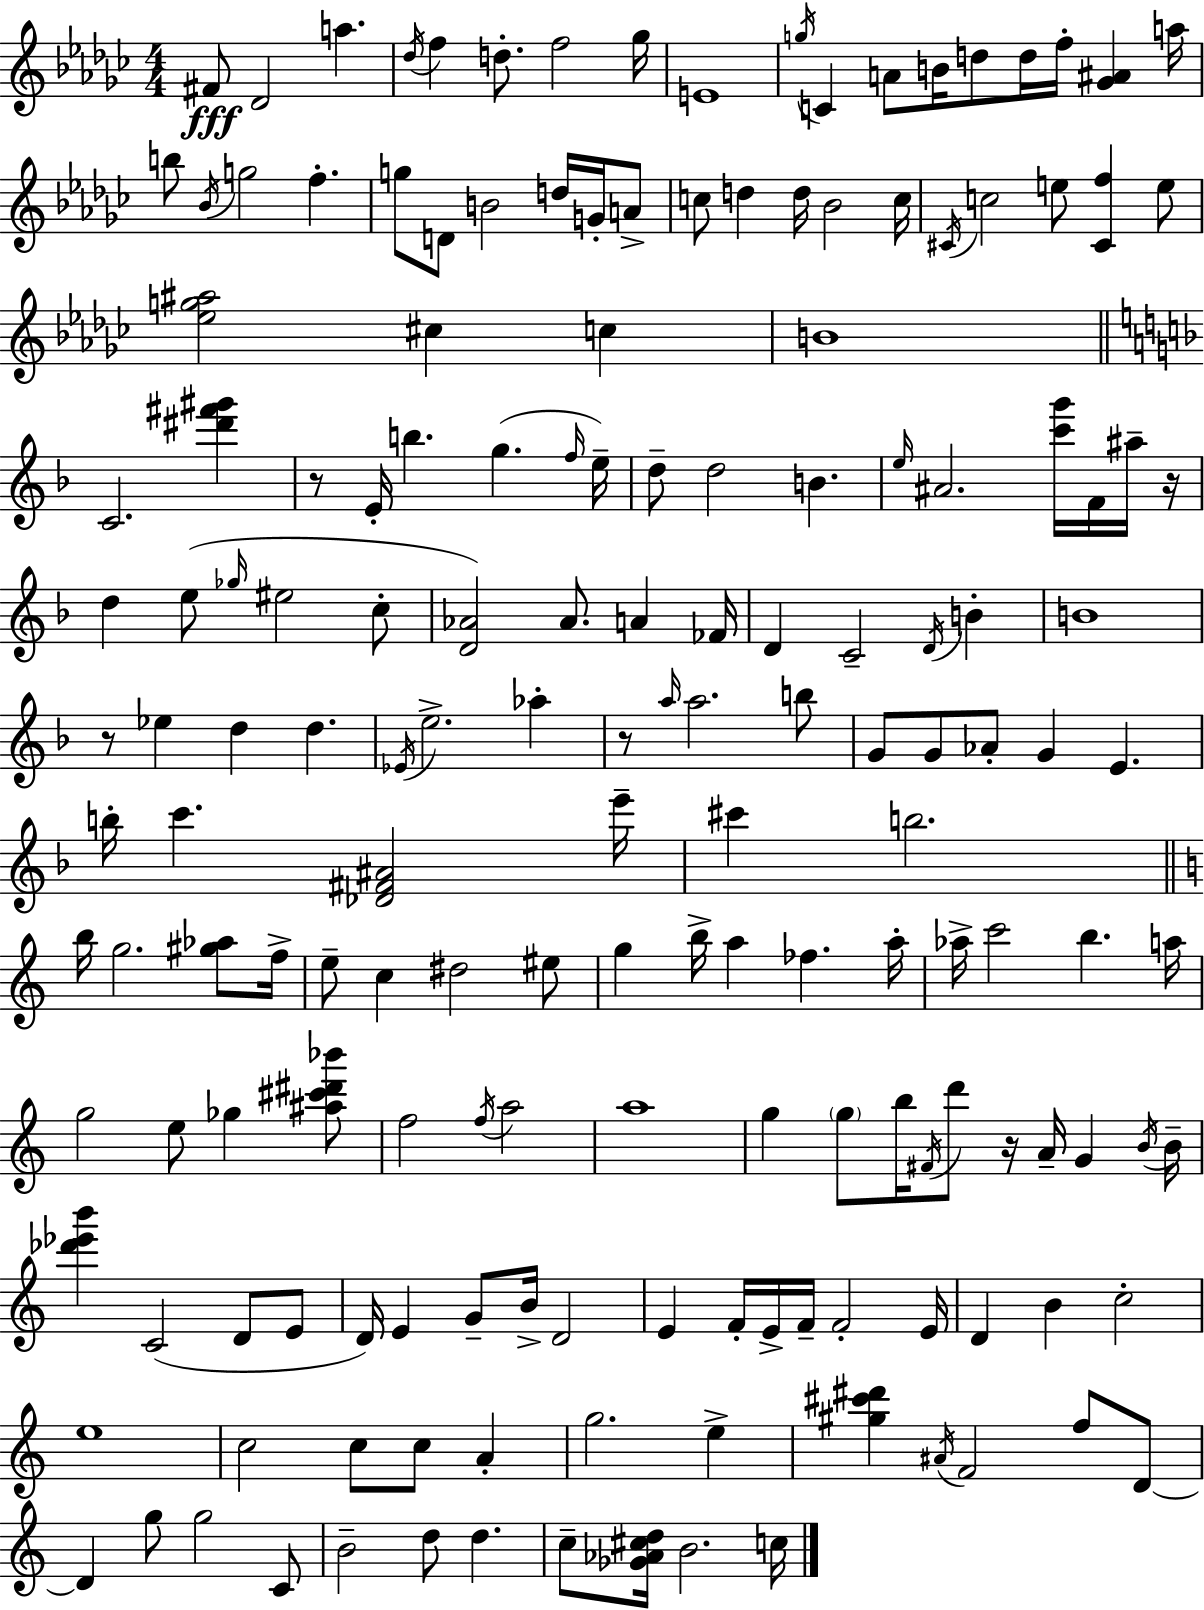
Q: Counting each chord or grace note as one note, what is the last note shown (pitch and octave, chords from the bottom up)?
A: C5